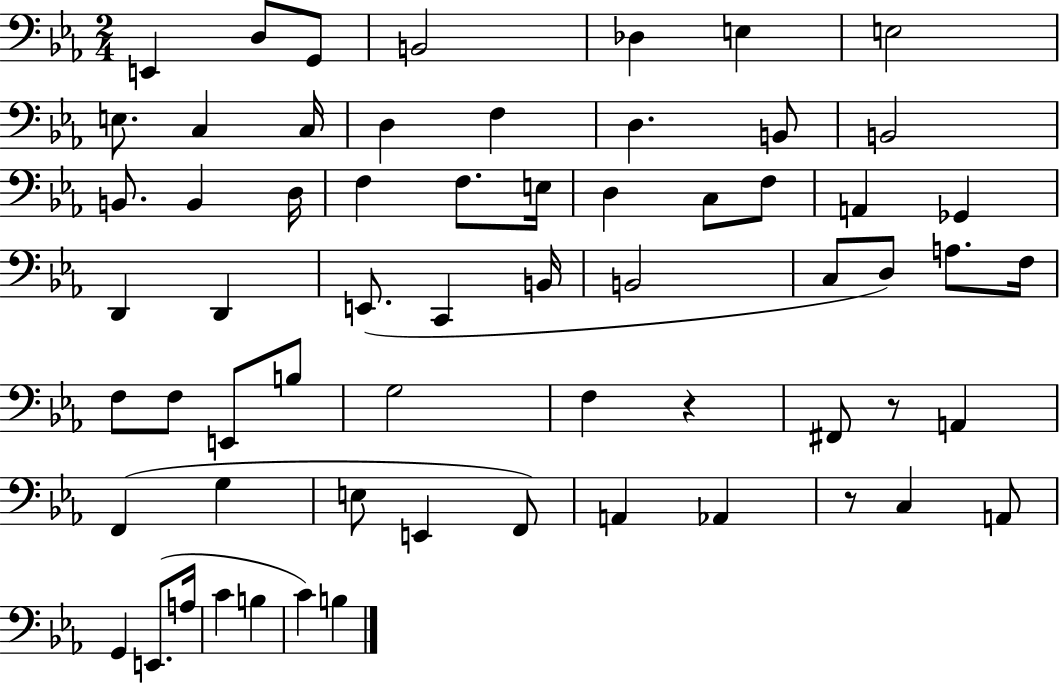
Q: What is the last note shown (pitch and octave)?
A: B3